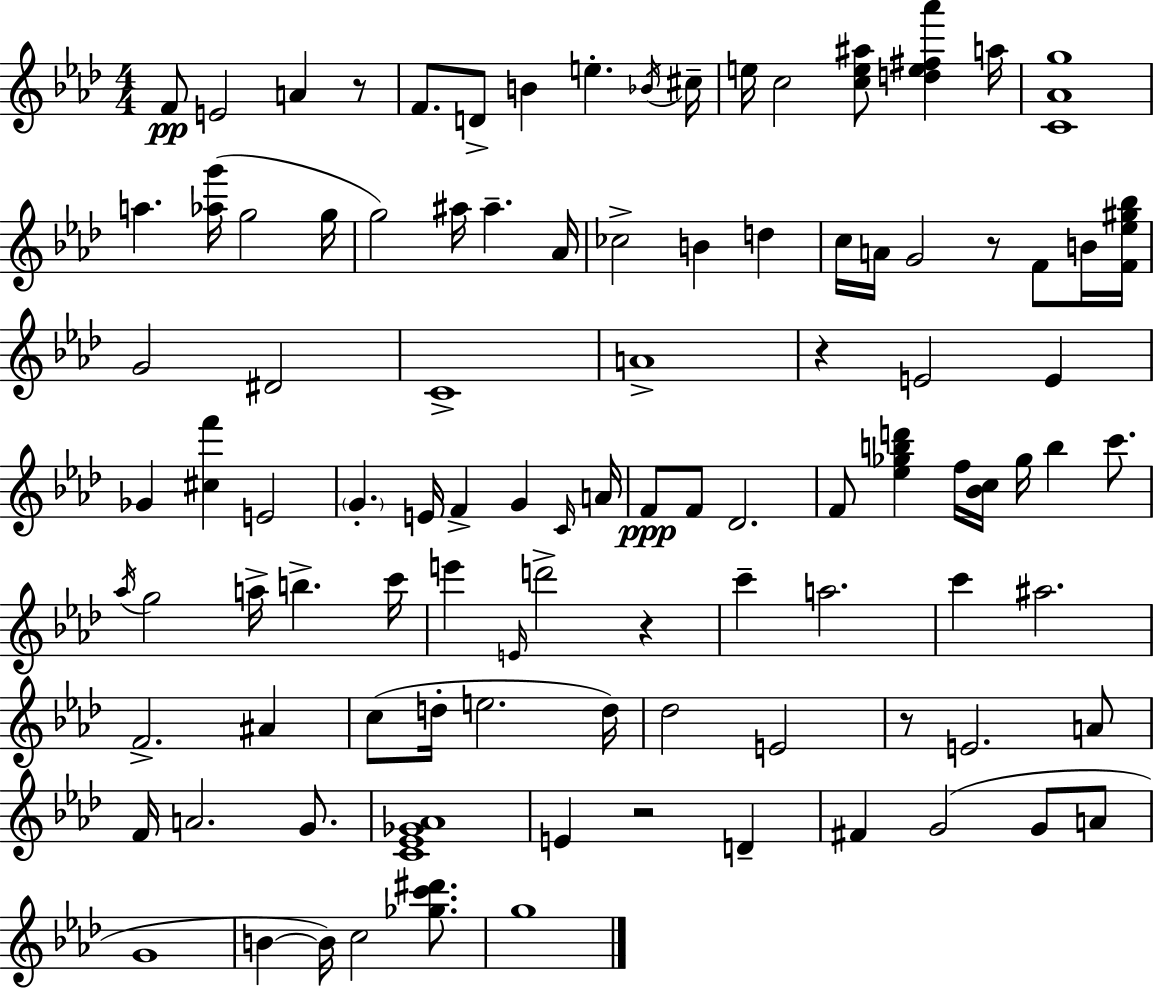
{
  \clef treble
  \numericTimeSignature
  \time 4/4
  \key f \minor
  f'8\pp e'2 a'4 r8 | f'8. d'8-> b'4 e''4.-. \acciaccatura { bes'16 } cis''16-- | e''16 c''2 <c'' e'' ais''>8 <d'' e'' fis'' aes'''>4 a''16 | <c' aes' g''>1 | \break a''4. <aes'' g'''>16( g''2 g''16 | g''2) ais''16 ais''4.-- aes'16 | ces''2-> b'4 d''4 | c''16 a'16 g'2 r8 f'8 b'16 <f' ees'' gis'' bes''>16 | \break g'2 dis'2 | c'1-> | a'1-> | r4 e'2 e'4 | \break ges'4 <cis'' f'''>4 e'2 | \parenthesize g'4.-. e'16 f'4-> g'4 \grace { c'16 } a'16 | f'8\ppp f'8 des'2. | f'8 <ees'' ges'' b'' d'''>4 f''16 <bes' c''>16 ges''16 b''4 c'''8. | \break \acciaccatura { aes''16 } g''2 a''16-> b''4.-> c'''16 | e'''4 \grace { e'16 } d'''2-> r4 | c'''4-- a''2. | c'''4 ais''2. | \break f'2.-> ais'4 | c''8( d''16-. e''2. d''16) | des''2 e'2 | r8 e'2. a'8 | \break f'16 a'2. g'8. | <c' ees' ges' aes'>1 | e'4 r2 d'4-- | fis'4 g'2( g'8 a'8 | \break g'1 | b'4~ b'16) c''2 <ges'' c''' dis'''>8. | g''1 | \bar "|."
}